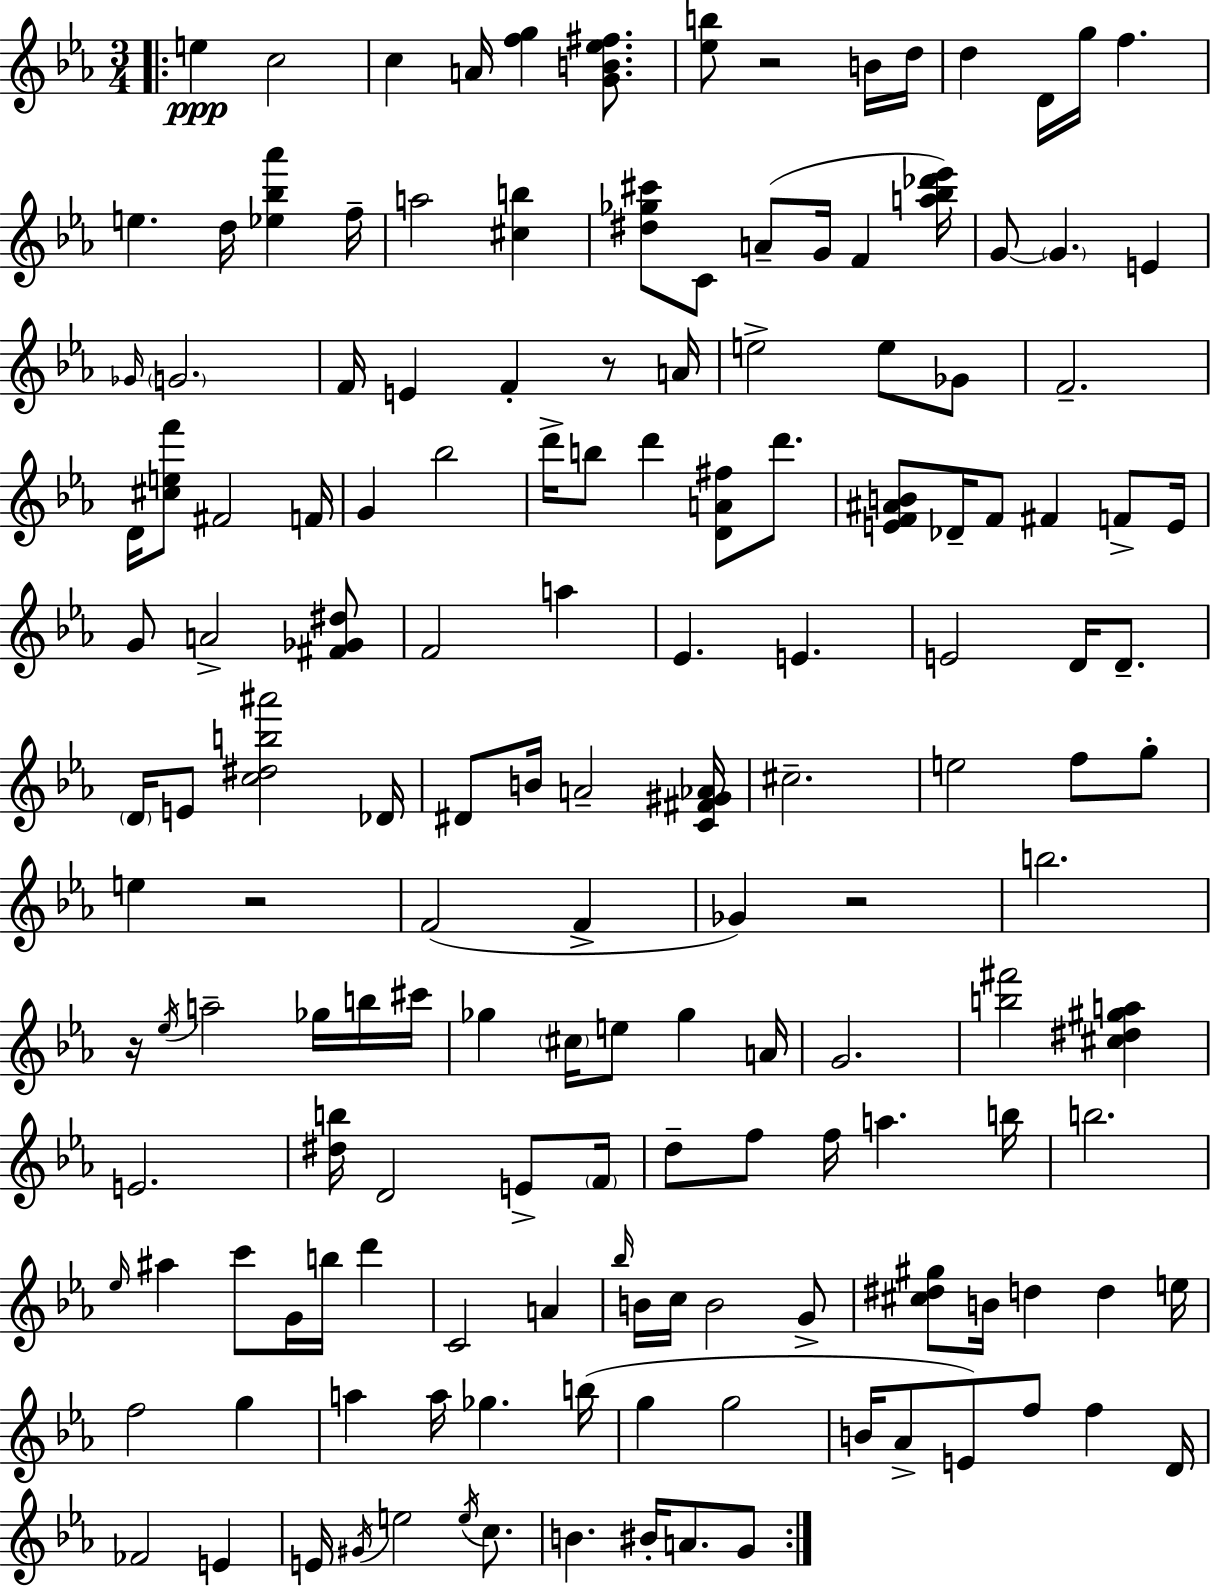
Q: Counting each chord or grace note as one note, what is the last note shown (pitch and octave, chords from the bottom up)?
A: G4